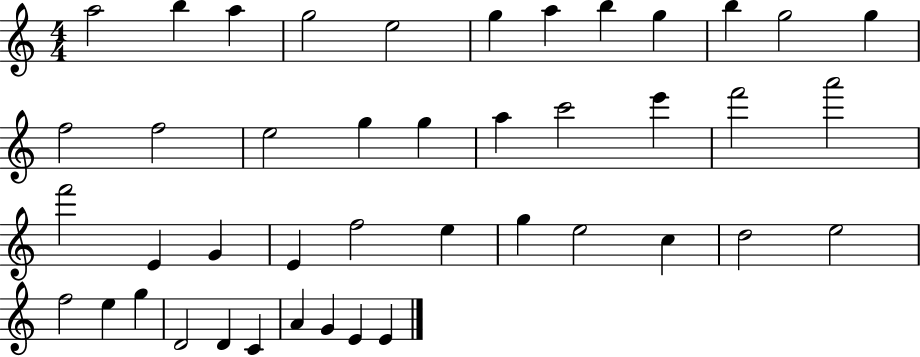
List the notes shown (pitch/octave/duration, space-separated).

A5/h B5/q A5/q G5/h E5/h G5/q A5/q B5/q G5/q B5/q G5/h G5/q F5/h F5/h E5/h G5/q G5/q A5/q C6/h E6/q F6/h A6/h F6/h E4/q G4/q E4/q F5/h E5/q G5/q E5/h C5/q D5/h E5/h F5/h E5/q G5/q D4/h D4/q C4/q A4/q G4/q E4/q E4/q